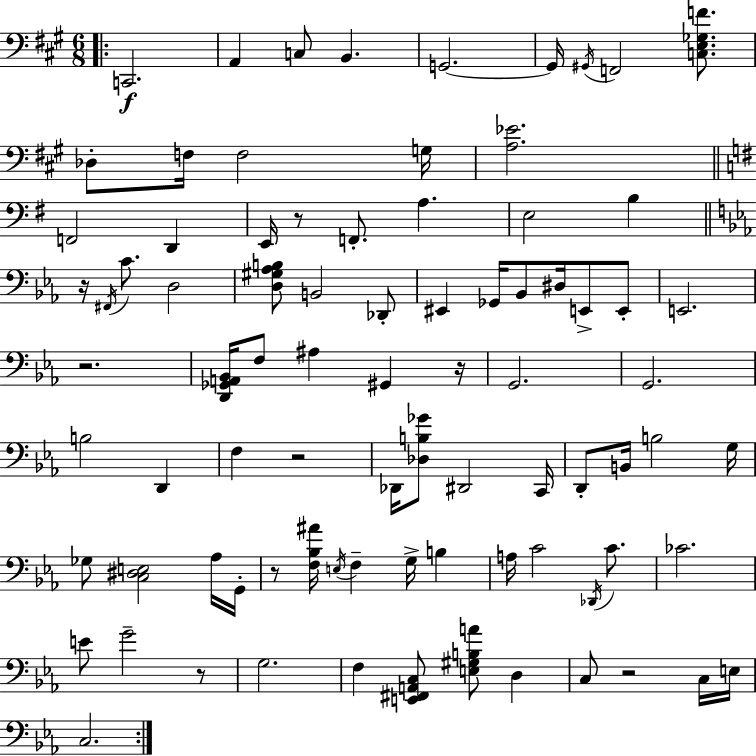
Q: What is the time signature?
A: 6/8